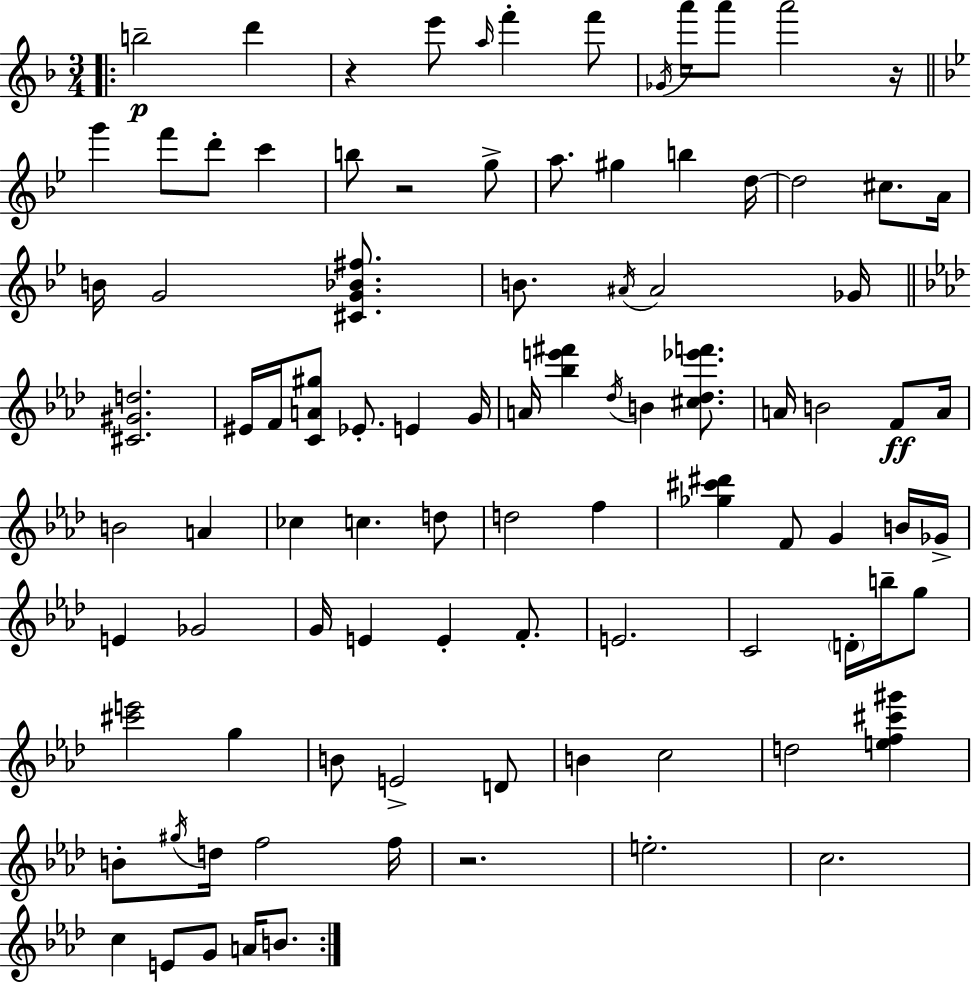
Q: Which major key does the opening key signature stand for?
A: F major